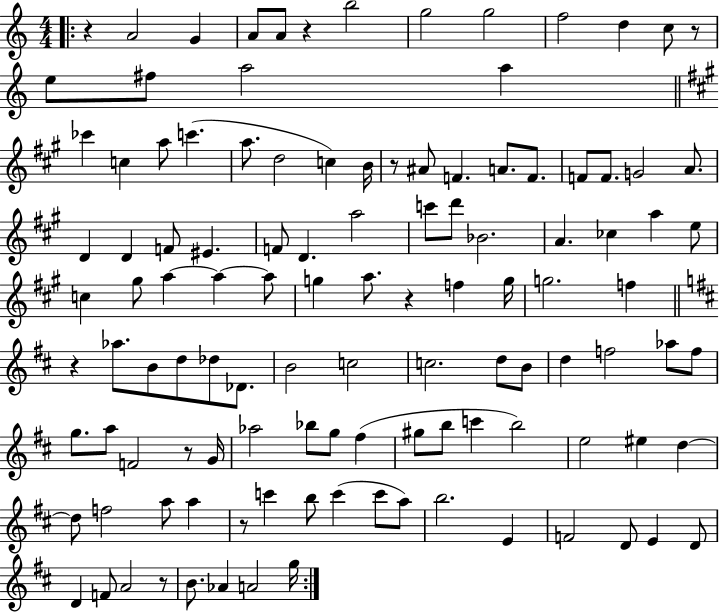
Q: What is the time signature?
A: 4/4